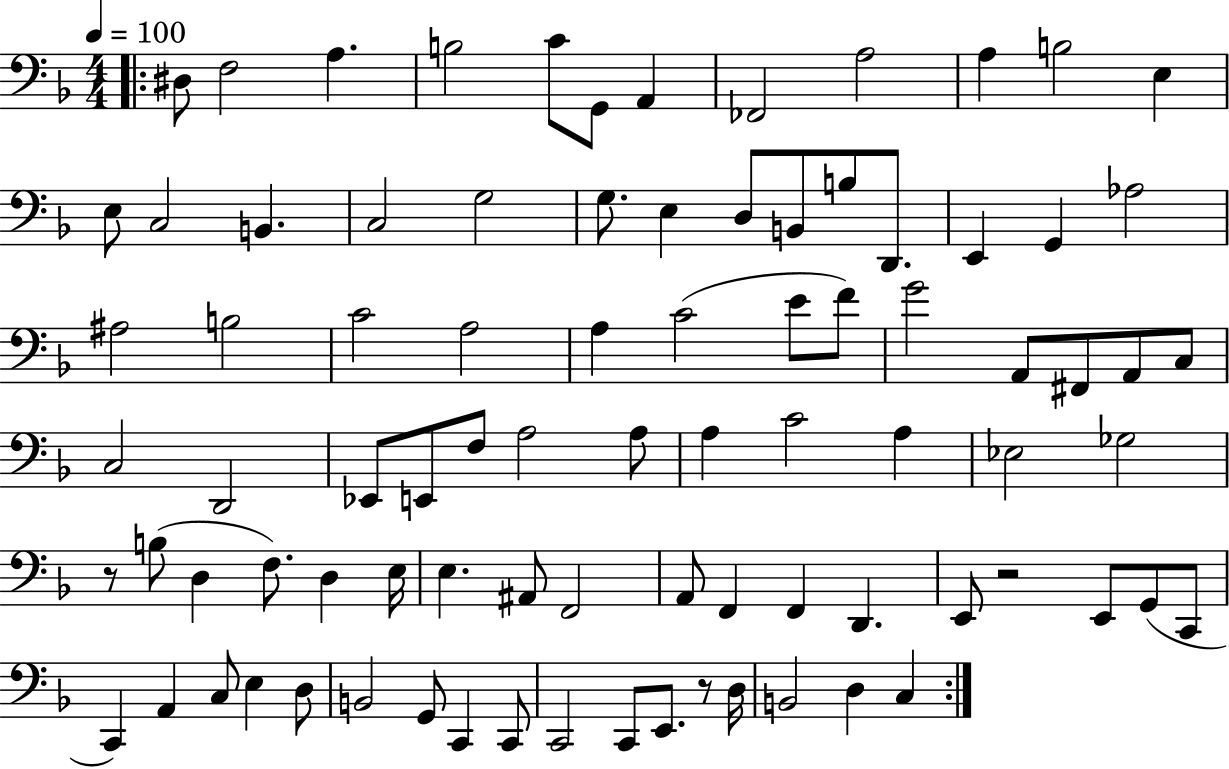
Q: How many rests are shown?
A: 3